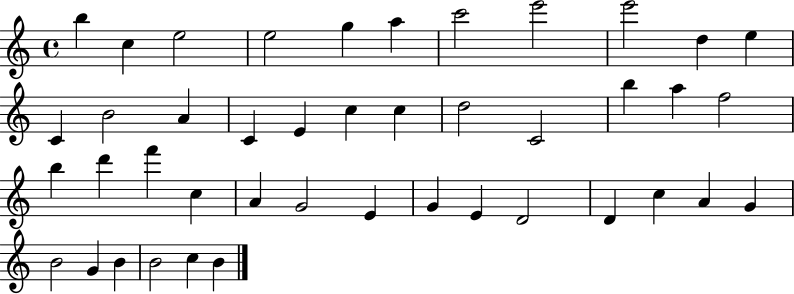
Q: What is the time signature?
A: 4/4